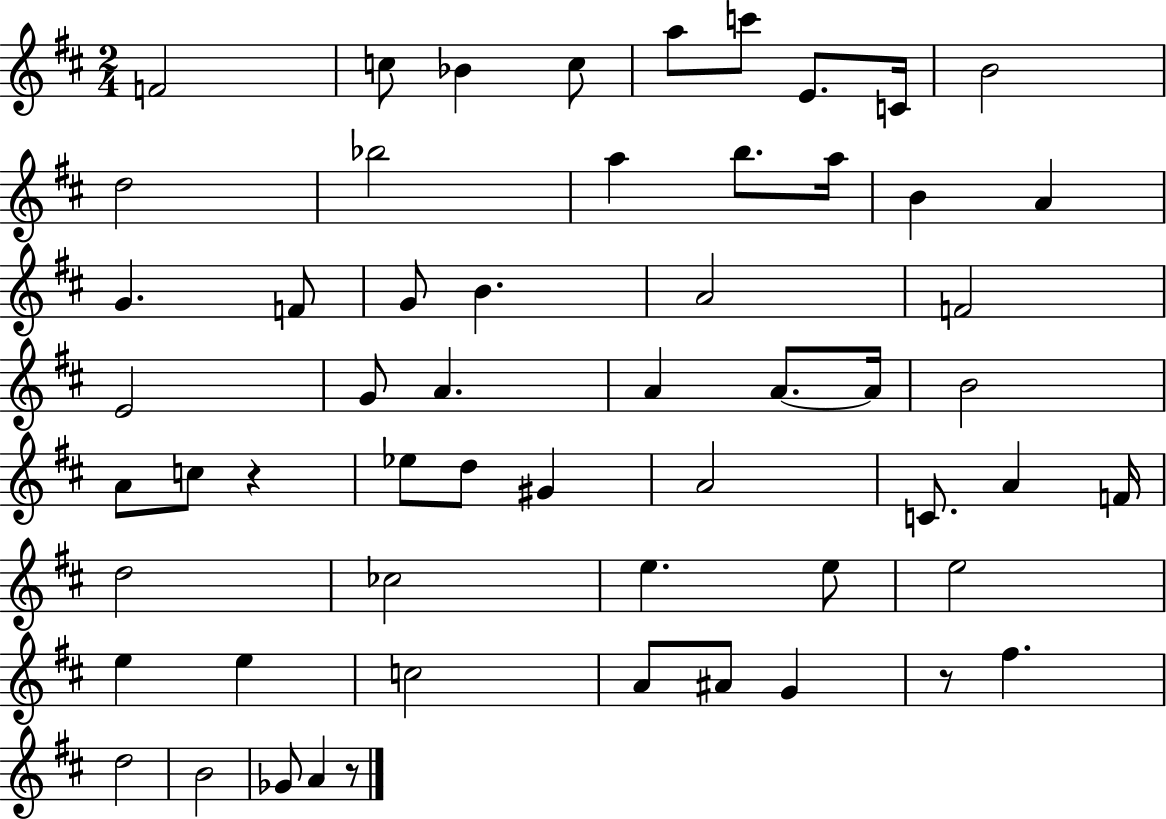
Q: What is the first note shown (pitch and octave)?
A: F4